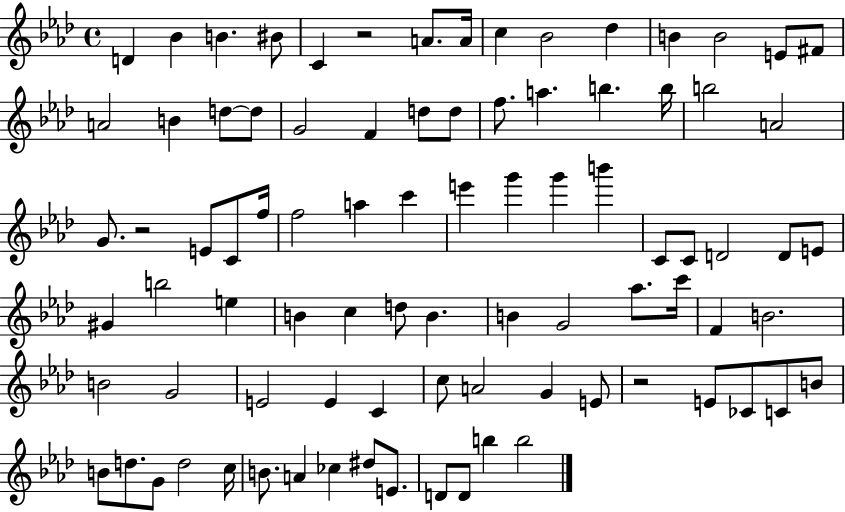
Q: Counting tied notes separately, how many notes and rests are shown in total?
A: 87